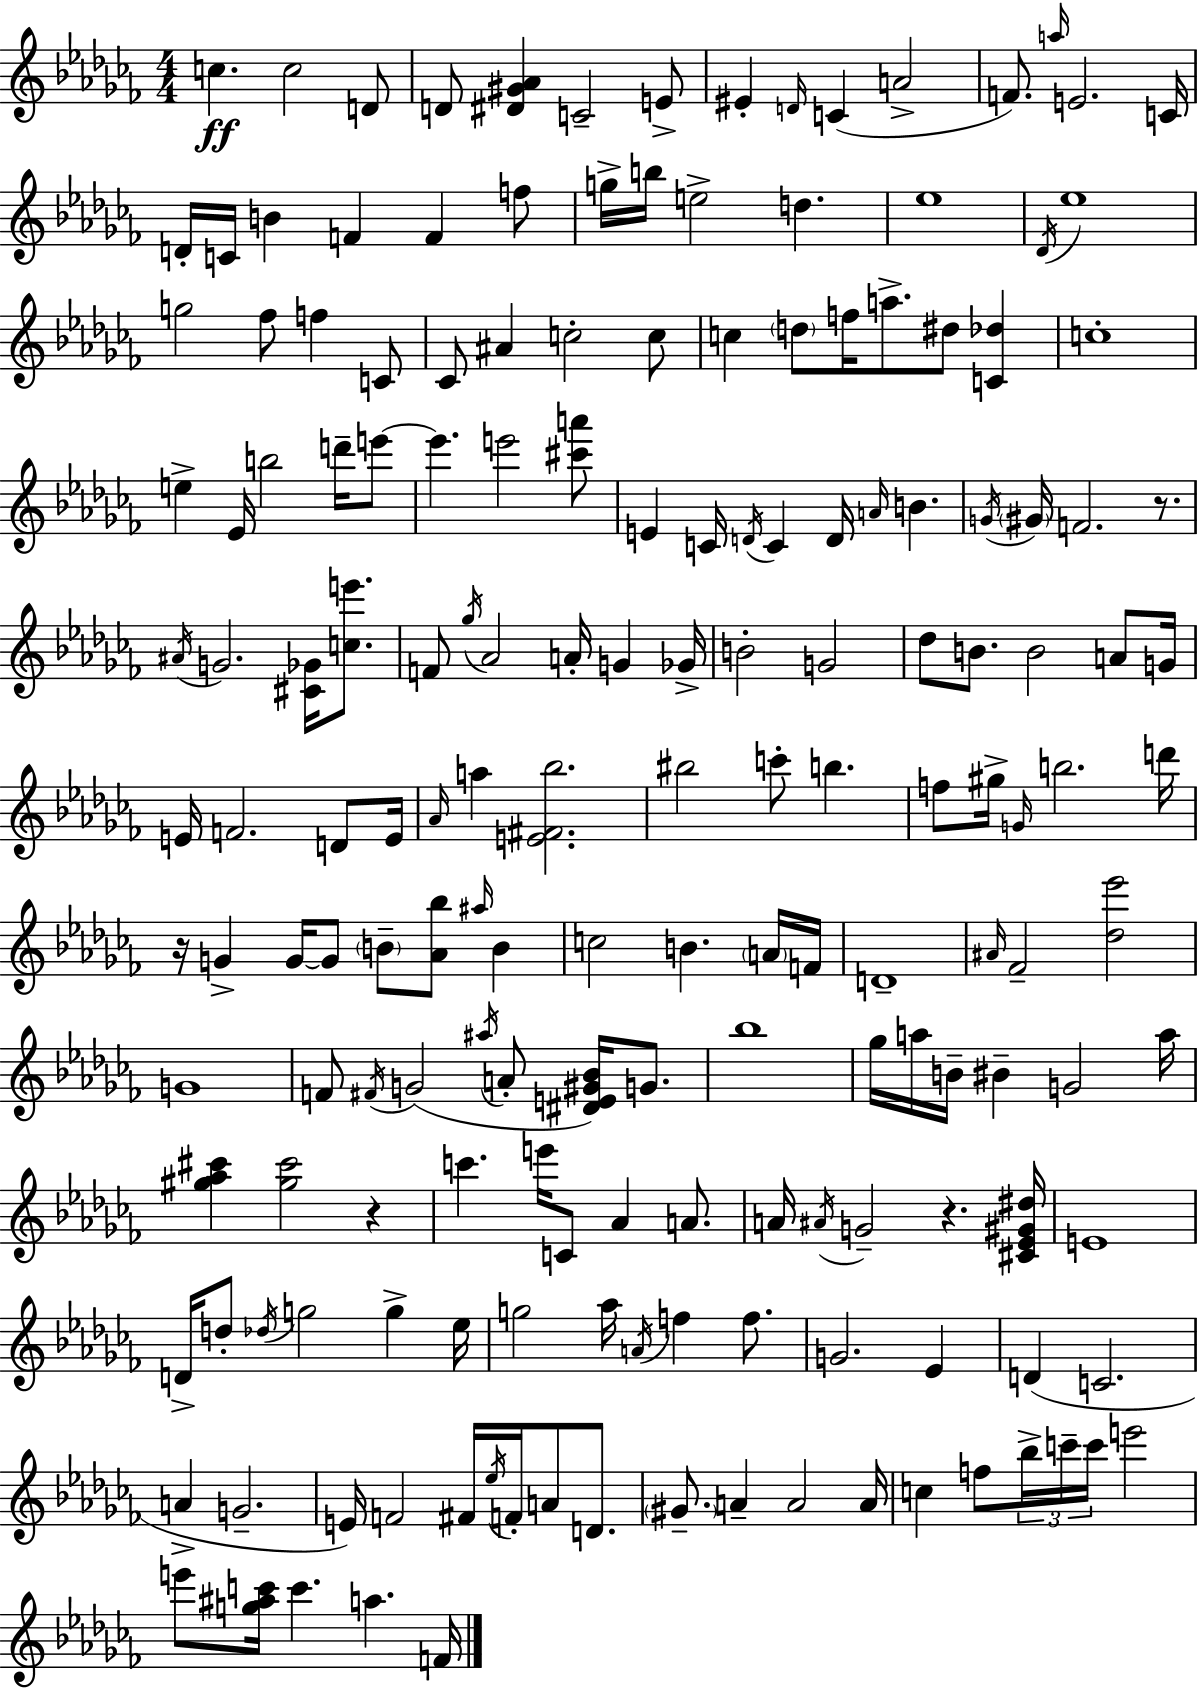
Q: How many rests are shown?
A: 4